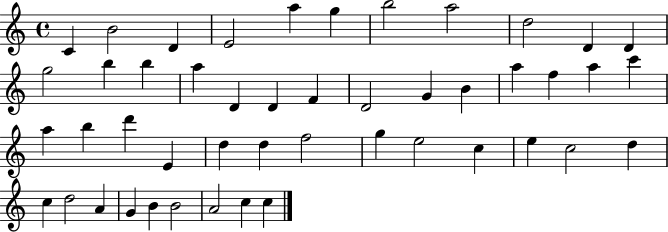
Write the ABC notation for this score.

X:1
T:
M:C
L:1/8
K:C
C2 B4 D2 | E4 a2 g2 | b4 a4 | d4 D2 D2 |
g4 b2 b2 | a2 D2 D2 F2 | D4 G2 B2 | a2 f2 a2 c'2 |
a2 b2 d'2 E2 | d2 d2 f4 | g2 e4 c2 | e2 c4 d2 |
c2 d4 A2 | G2 B2 B4 | A4 c2 c2 |]